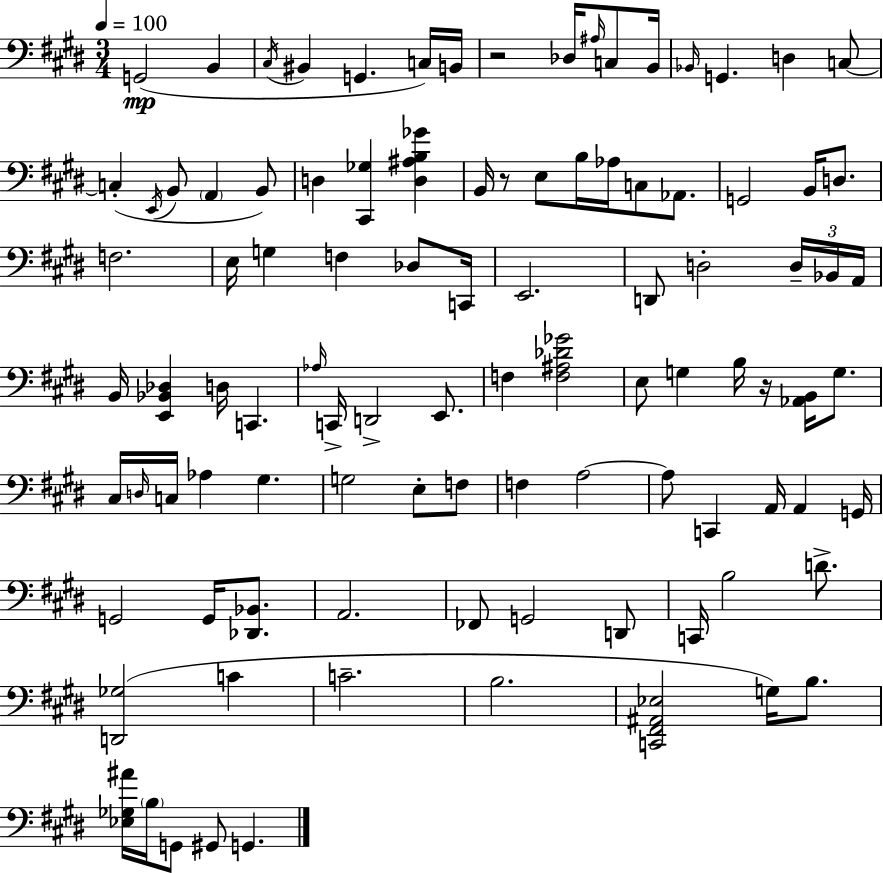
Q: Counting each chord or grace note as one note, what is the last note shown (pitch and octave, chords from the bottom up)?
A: G2